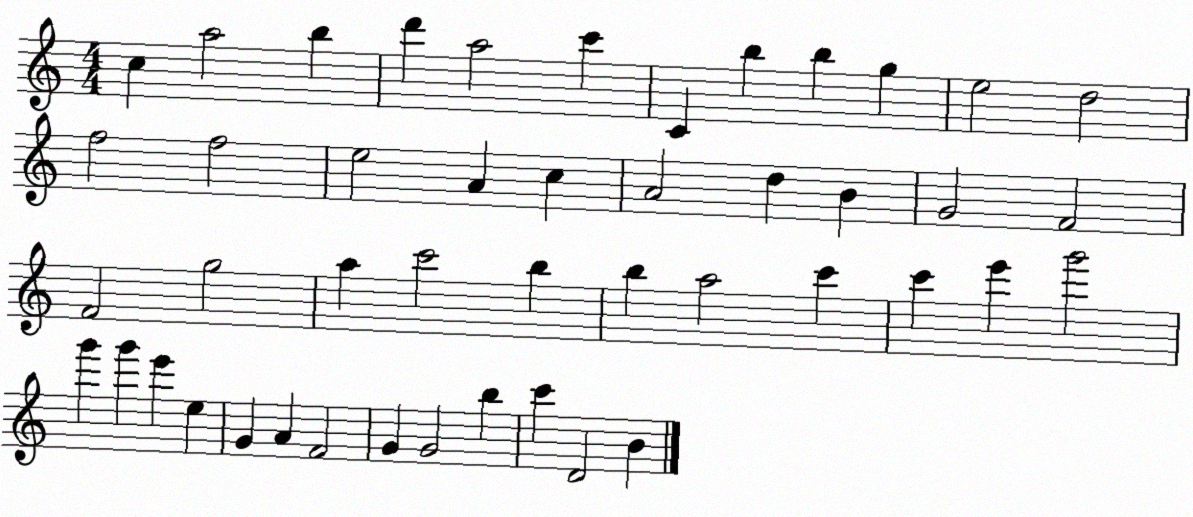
X:1
T:
M:4/4
L:1/8
K:C
c2 a4 b2 | d'2 a4 c'2 | C2 b2 b2 g2 | e4 d4 |
f4 f4 | e4 A2 c2 | A4 d2 B2 | G4 F4 |
F4 g4 | a2 c'4 b2 | b2 a4 c'2 | c'2 e'2 g'4 |
g'2 g'2 e'2 e2 | G2 A2 F4 | G2 G4 b2 | c'2 D4 B2 |]